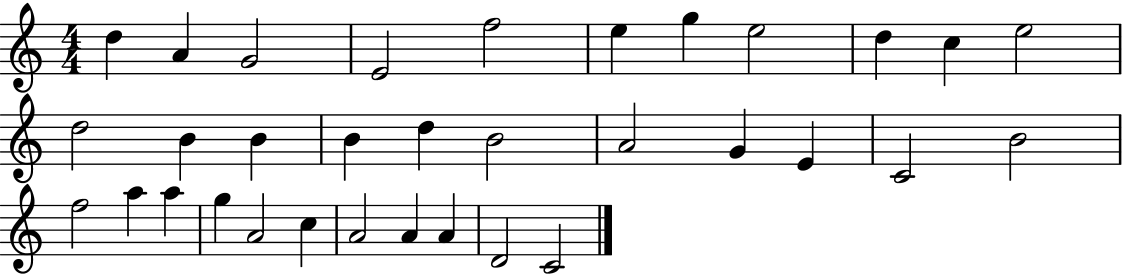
{
  \clef treble
  \numericTimeSignature
  \time 4/4
  \key c \major
  d''4 a'4 g'2 | e'2 f''2 | e''4 g''4 e''2 | d''4 c''4 e''2 | \break d''2 b'4 b'4 | b'4 d''4 b'2 | a'2 g'4 e'4 | c'2 b'2 | \break f''2 a''4 a''4 | g''4 a'2 c''4 | a'2 a'4 a'4 | d'2 c'2 | \break \bar "|."
}